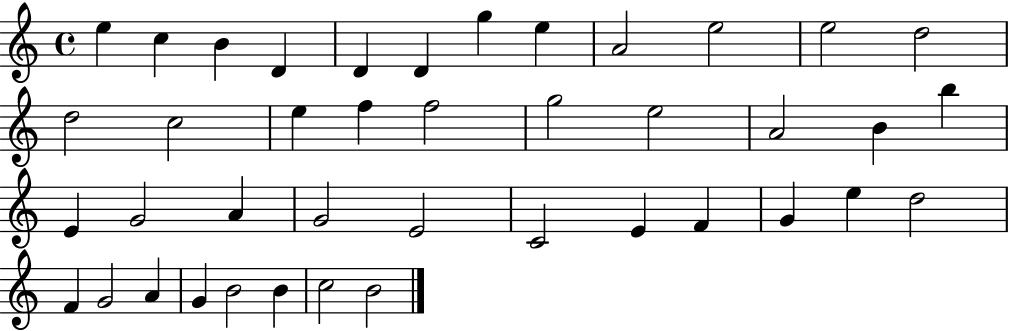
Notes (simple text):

E5/q C5/q B4/q D4/q D4/q D4/q G5/q E5/q A4/h E5/h E5/h D5/h D5/h C5/h E5/q F5/q F5/h G5/h E5/h A4/h B4/q B5/q E4/q G4/h A4/q G4/h E4/h C4/h E4/q F4/q G4/q E5/q D5/h F4/q G4/h A4/q G4/q B4/h B4/q C5/h B4/h